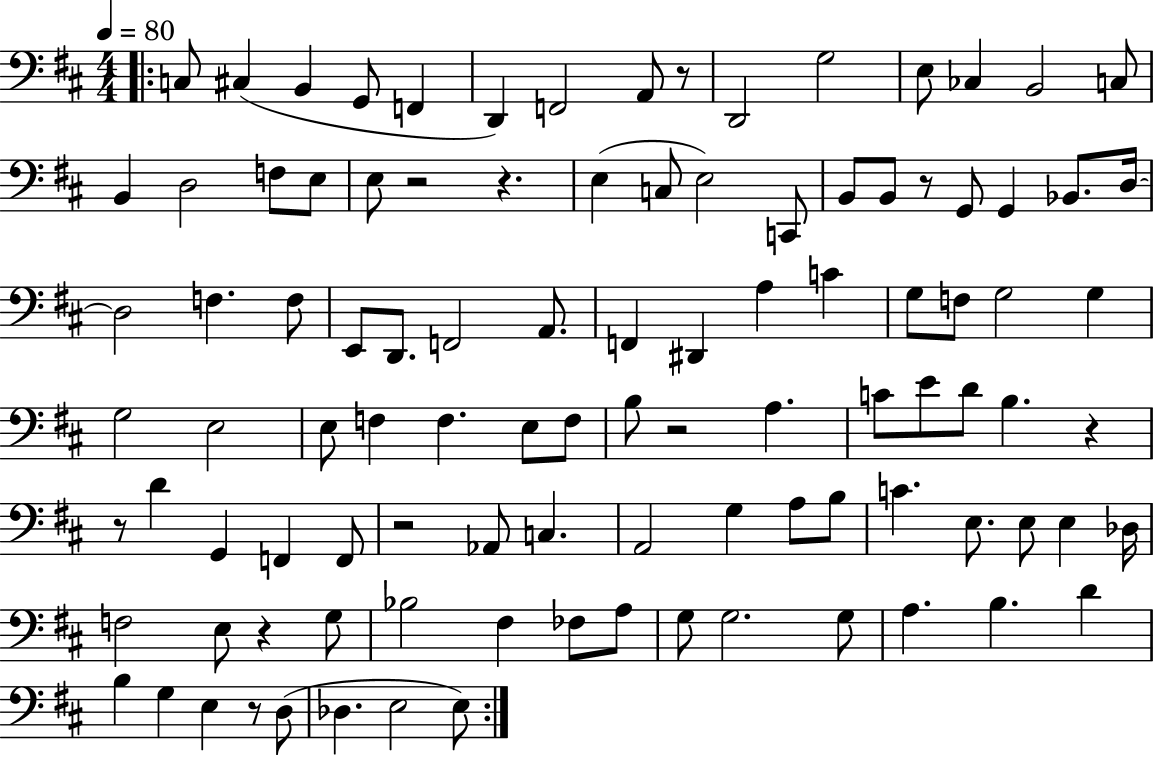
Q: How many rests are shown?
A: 10